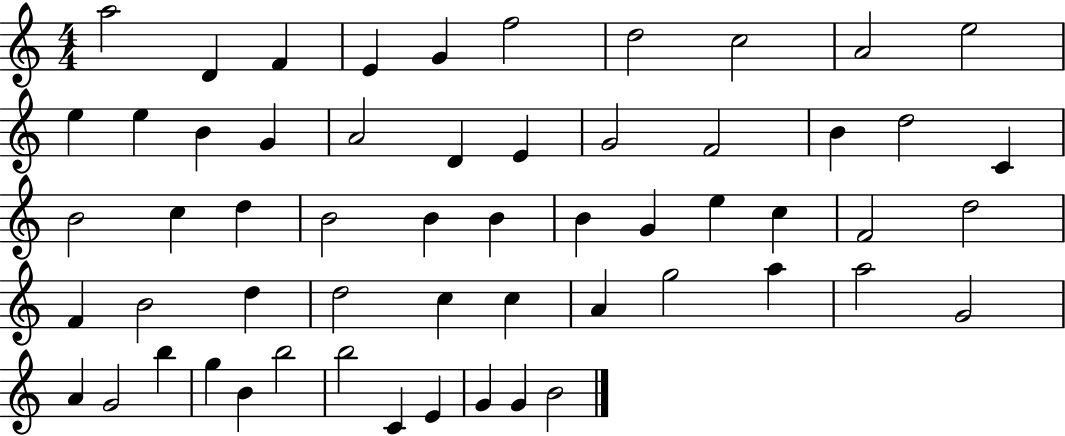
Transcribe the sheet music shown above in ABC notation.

X:1
T:
M:4/4
L:1/8
K:C
a4 D2 F2 | E2 G2 f4 | d4 c4 | A4 e4 |
e2 e2 B2 G2 | A4 D2 E2 | G4 F4 | B2 d4 C2 |
B4 c2 d2 | B4 B2 B2 | B2 G2 e2 c2 | F4 d4 |
F2 B4 d2 | d4 c2 c2 | A2 g4 a2 | a4 G4 |
A2 G4 b2 | g2 B2 b4 | b4 C2 E2 | G2 G2 B4 |]